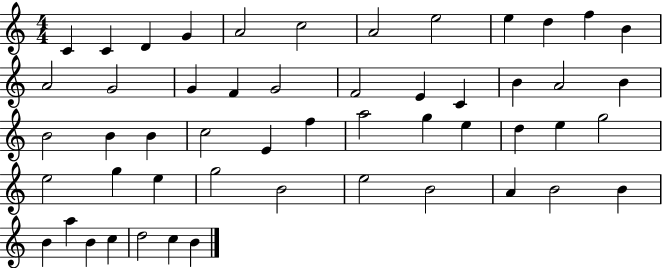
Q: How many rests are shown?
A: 0